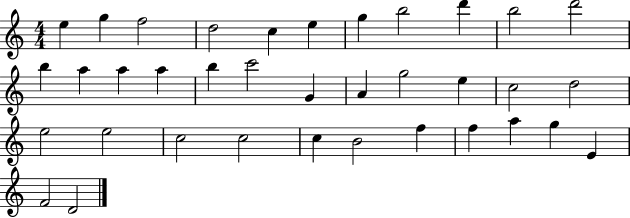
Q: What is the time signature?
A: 4/4